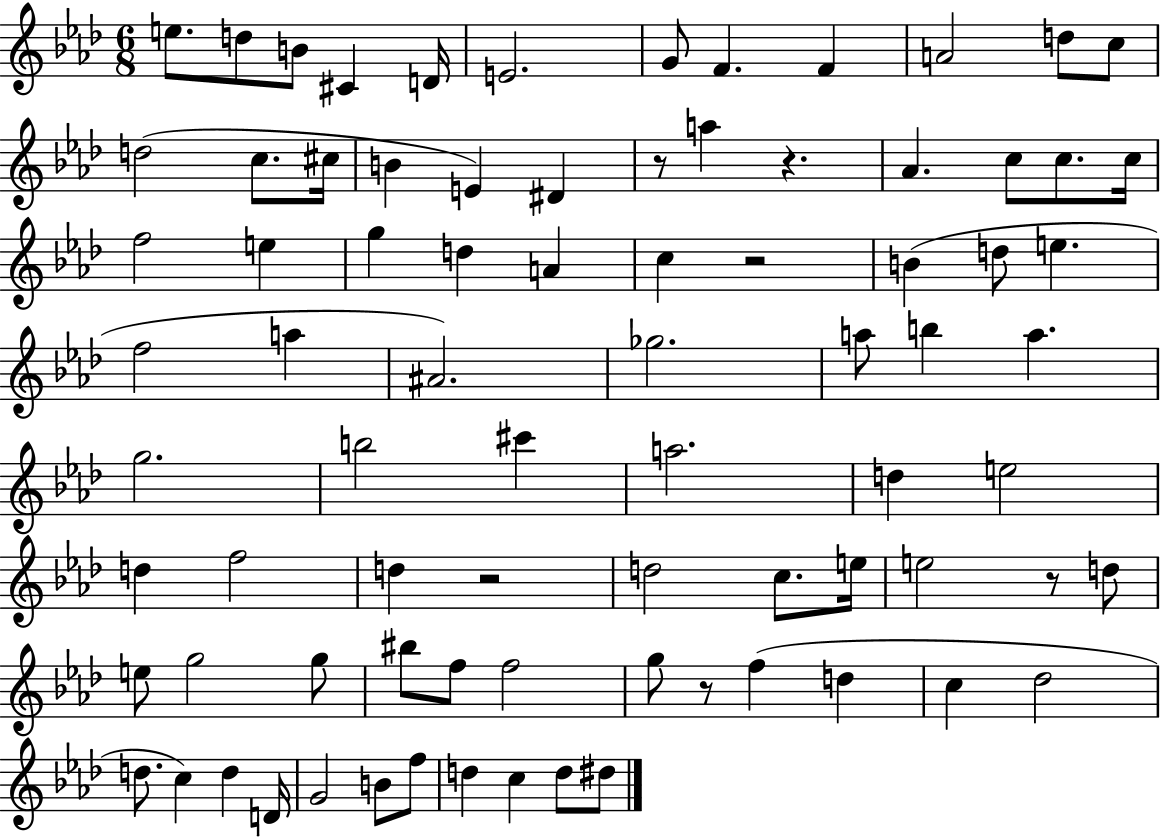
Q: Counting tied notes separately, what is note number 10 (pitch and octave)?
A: A4